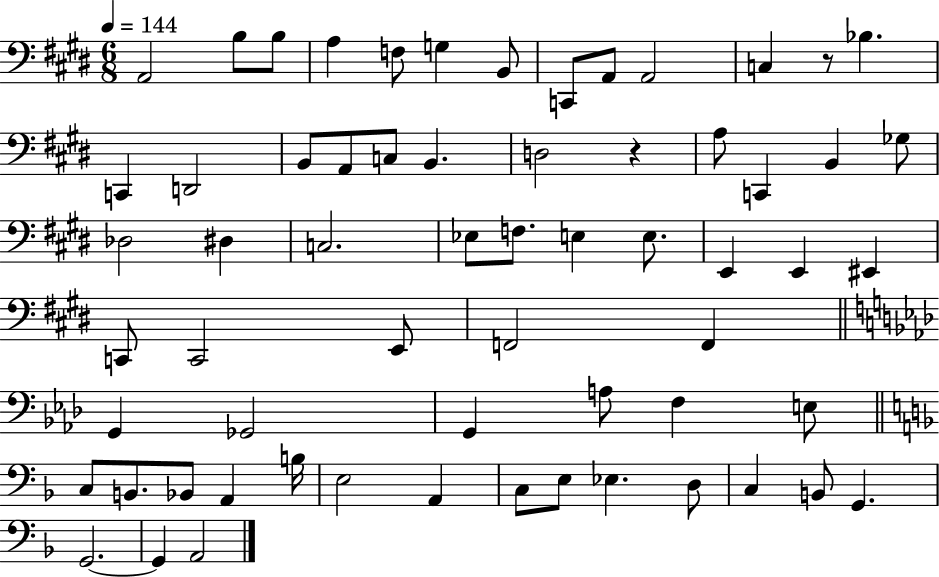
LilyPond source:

{
  \clef bass
  \numericTimeSignature
  \time 6/8
  \key e \major
  \tempo 4 = 144
  a,2 b8 b8 | a4 f8 g4 b,8 | c,8 a,8 a,2 | c4 r8 bes4. | \break c,4 d,2 | b,8 a,8 c8 b,4. | d2 r4 | a8 c,4 b,4 ges8 | \break des2 dis4 | c2. | ees8 f8. e4 e8. | e,4 e,4 eis,4 | \break c,8 c,2 e,8 | f,2 f,4 | \bar "||" \break \key aes \major g,4 ges,2 | g,4 a8 f4 e8 | \bar "||" \break \key f \major c8 b,8. bes,8 a,4 b16 | e2 a,4 | c8 e8 ees4. d8 | c4 b,8 g,4. | \break g,2.~ | g,4 a,2 | \bar "|."
}